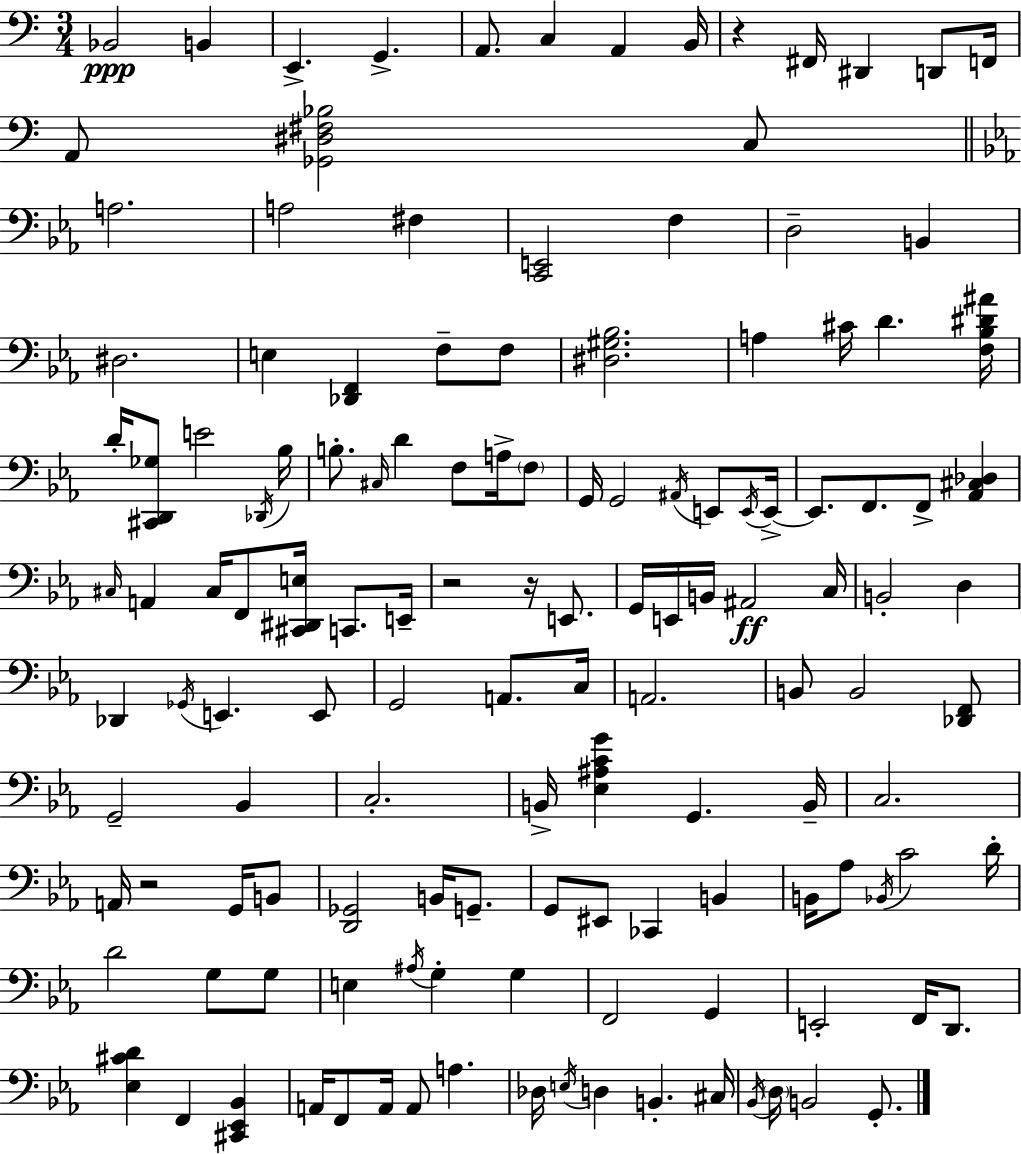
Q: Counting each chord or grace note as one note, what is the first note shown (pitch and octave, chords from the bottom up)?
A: Bb2